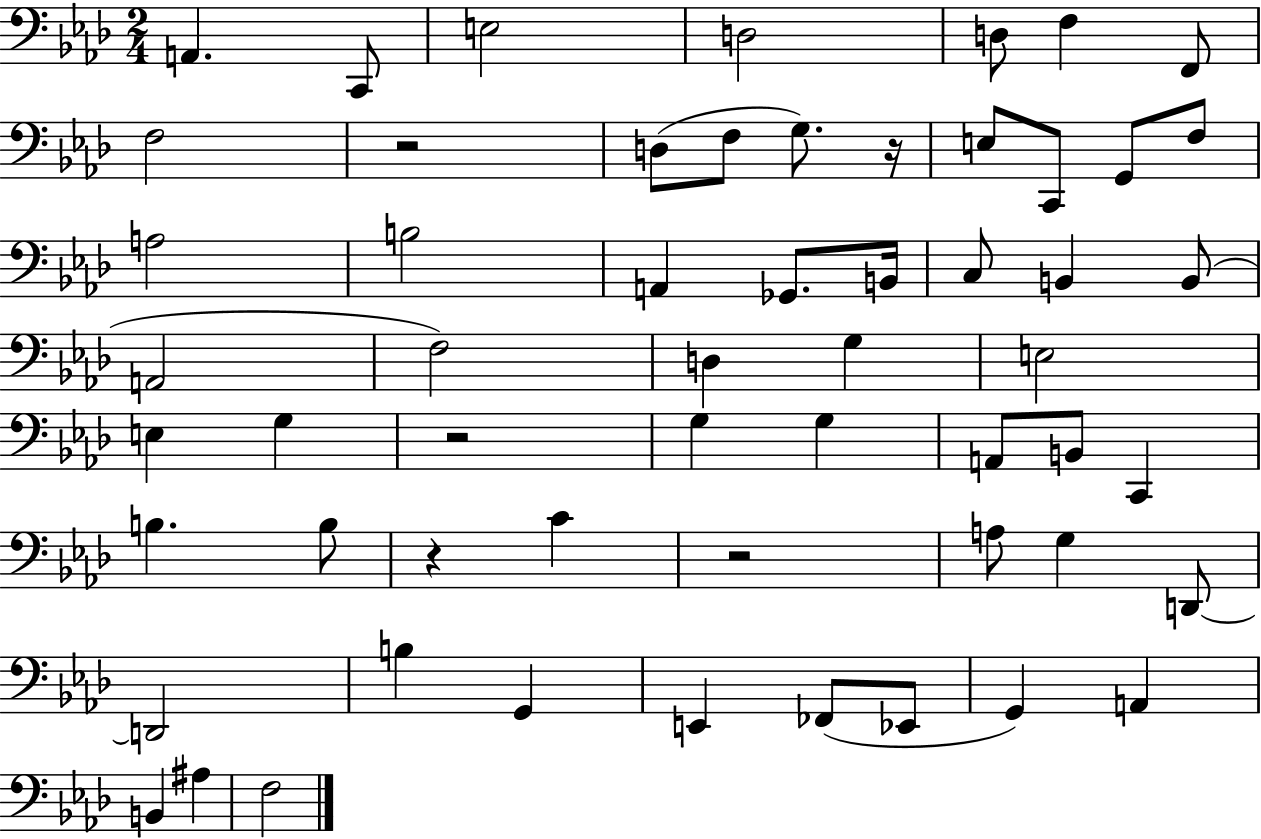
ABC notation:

X:1
T:
M:2/4
L:1/8
K:Ab clef=bass
=A,,3 C,, | =E,4 | =D,4 | =D, F,2 F,, |
F,4 | z4 | (=D, F, G,3/2) z/2 | =E, C,, G,, F, |
=A,4 | =B,4 | =A,,2 _G,,3/2 =B,,/2 | C, =B,,2 (=B,, |
=A,,4 | F,4) | =D,2 G,2 | =E,4 |
=E,2 G,2 | z4 | G,2 G,2 | =A,, =B,, C,,2 |
=B,3 =B, | z2 C2 | z4 | =A, G,2 =D,,- |
=D,,4 | =B,2 G,,2 | =E,,2 (_F,, _E,, | G,,2) =A,,2 |
=B,,2 ^A,2 | F,4 |]